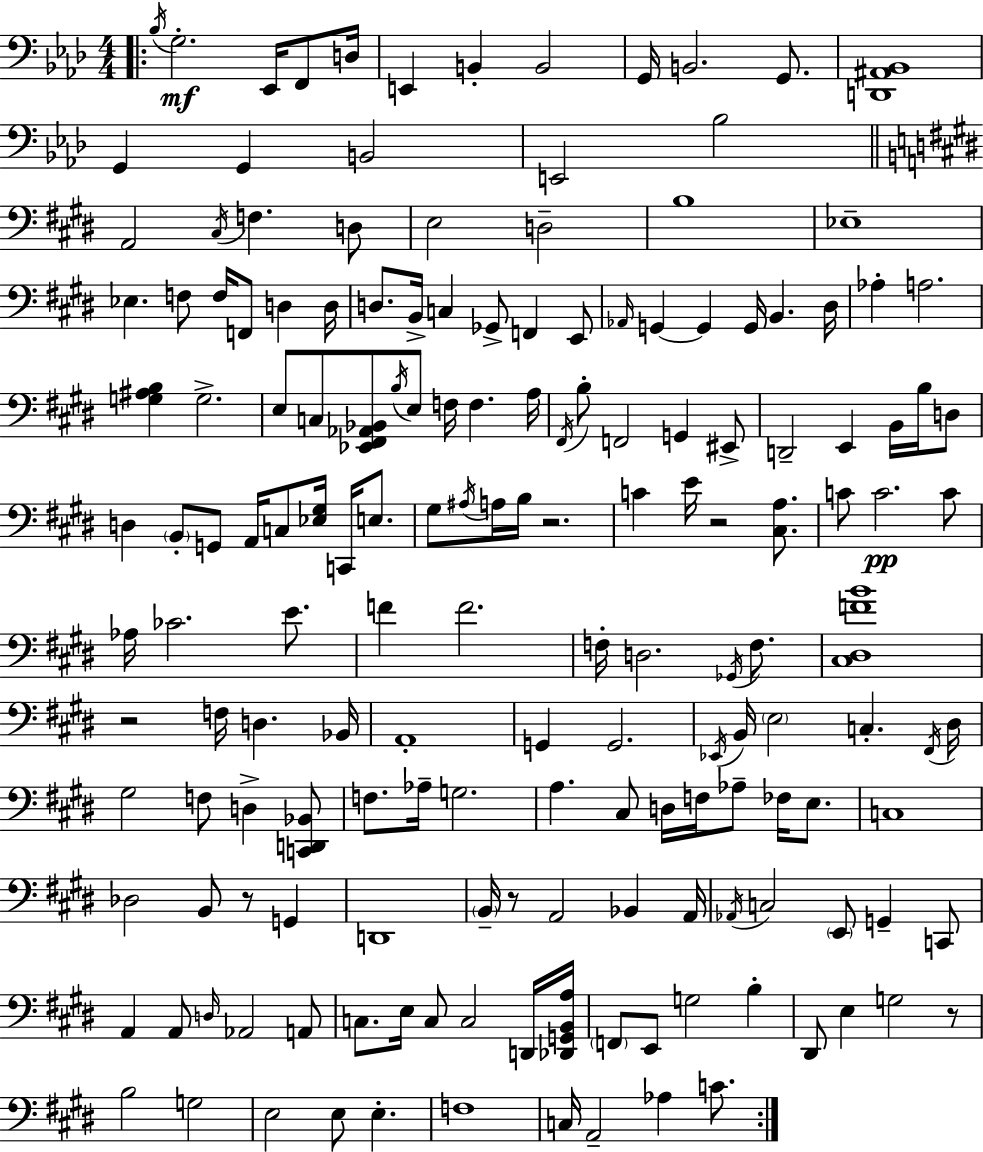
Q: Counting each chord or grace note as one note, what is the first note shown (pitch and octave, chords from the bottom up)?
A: Bb3